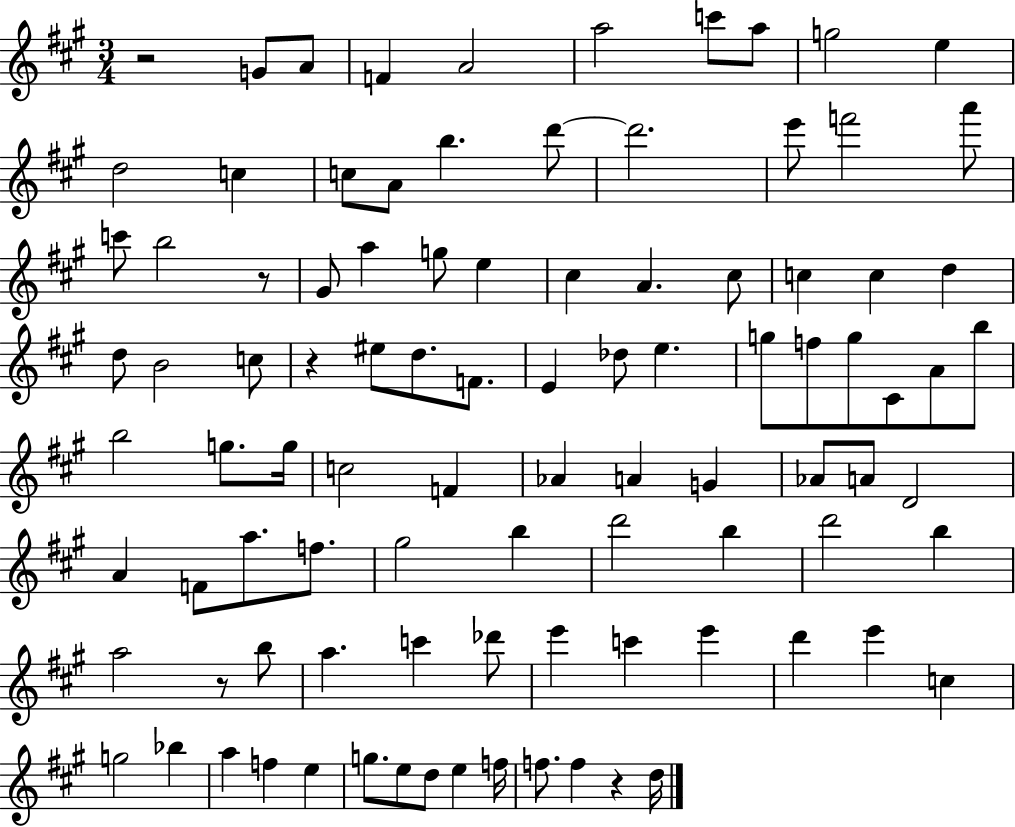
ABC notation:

X:1
T:
M:3/4
L:1/8
K:A
z4 =G A | =F2 A4 | a4 =c' a | =g4 e2 |
d4 =c2 | =c A b3 d'- | d'6 | e' =f'4 a' |
=c' b4 z | G a2 =g e2 | c2 A3 c | =c2 =c2 d2 |
d B4 =c | z2 ^e d3/2 =F3/2 | E2 _d e3 | =g =f =g C A b |
b4 =g3/2 =g/2 | =c4 =F2 | _A2 =A2 =G2 | _A =A D4 |
A2 =F a3/2 =f3/2 | g4 b2 | d'4 b2 | d'4 b2 |
a4 z b | a3 =c'2 _d' | e'2 =c'2 e'2 | d'2 e'2 =c2 |
=g4 _b2 | a2 =f2 e2 | =g3/2 e d e2 =f/2 | =f3/2 =f2 z2 d/2 |]